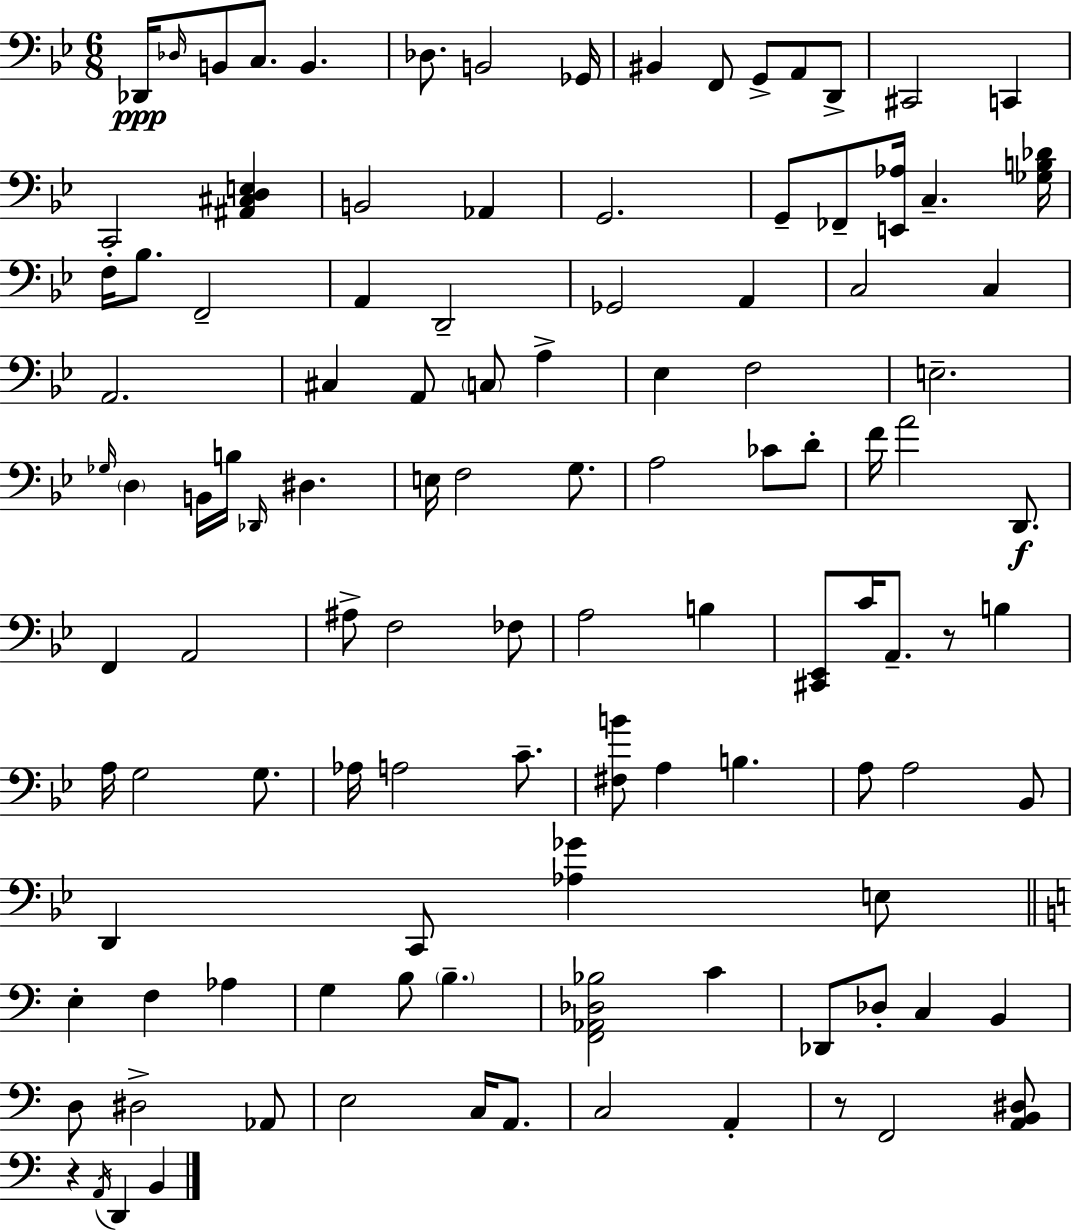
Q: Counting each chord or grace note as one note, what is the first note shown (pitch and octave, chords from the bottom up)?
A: Db2